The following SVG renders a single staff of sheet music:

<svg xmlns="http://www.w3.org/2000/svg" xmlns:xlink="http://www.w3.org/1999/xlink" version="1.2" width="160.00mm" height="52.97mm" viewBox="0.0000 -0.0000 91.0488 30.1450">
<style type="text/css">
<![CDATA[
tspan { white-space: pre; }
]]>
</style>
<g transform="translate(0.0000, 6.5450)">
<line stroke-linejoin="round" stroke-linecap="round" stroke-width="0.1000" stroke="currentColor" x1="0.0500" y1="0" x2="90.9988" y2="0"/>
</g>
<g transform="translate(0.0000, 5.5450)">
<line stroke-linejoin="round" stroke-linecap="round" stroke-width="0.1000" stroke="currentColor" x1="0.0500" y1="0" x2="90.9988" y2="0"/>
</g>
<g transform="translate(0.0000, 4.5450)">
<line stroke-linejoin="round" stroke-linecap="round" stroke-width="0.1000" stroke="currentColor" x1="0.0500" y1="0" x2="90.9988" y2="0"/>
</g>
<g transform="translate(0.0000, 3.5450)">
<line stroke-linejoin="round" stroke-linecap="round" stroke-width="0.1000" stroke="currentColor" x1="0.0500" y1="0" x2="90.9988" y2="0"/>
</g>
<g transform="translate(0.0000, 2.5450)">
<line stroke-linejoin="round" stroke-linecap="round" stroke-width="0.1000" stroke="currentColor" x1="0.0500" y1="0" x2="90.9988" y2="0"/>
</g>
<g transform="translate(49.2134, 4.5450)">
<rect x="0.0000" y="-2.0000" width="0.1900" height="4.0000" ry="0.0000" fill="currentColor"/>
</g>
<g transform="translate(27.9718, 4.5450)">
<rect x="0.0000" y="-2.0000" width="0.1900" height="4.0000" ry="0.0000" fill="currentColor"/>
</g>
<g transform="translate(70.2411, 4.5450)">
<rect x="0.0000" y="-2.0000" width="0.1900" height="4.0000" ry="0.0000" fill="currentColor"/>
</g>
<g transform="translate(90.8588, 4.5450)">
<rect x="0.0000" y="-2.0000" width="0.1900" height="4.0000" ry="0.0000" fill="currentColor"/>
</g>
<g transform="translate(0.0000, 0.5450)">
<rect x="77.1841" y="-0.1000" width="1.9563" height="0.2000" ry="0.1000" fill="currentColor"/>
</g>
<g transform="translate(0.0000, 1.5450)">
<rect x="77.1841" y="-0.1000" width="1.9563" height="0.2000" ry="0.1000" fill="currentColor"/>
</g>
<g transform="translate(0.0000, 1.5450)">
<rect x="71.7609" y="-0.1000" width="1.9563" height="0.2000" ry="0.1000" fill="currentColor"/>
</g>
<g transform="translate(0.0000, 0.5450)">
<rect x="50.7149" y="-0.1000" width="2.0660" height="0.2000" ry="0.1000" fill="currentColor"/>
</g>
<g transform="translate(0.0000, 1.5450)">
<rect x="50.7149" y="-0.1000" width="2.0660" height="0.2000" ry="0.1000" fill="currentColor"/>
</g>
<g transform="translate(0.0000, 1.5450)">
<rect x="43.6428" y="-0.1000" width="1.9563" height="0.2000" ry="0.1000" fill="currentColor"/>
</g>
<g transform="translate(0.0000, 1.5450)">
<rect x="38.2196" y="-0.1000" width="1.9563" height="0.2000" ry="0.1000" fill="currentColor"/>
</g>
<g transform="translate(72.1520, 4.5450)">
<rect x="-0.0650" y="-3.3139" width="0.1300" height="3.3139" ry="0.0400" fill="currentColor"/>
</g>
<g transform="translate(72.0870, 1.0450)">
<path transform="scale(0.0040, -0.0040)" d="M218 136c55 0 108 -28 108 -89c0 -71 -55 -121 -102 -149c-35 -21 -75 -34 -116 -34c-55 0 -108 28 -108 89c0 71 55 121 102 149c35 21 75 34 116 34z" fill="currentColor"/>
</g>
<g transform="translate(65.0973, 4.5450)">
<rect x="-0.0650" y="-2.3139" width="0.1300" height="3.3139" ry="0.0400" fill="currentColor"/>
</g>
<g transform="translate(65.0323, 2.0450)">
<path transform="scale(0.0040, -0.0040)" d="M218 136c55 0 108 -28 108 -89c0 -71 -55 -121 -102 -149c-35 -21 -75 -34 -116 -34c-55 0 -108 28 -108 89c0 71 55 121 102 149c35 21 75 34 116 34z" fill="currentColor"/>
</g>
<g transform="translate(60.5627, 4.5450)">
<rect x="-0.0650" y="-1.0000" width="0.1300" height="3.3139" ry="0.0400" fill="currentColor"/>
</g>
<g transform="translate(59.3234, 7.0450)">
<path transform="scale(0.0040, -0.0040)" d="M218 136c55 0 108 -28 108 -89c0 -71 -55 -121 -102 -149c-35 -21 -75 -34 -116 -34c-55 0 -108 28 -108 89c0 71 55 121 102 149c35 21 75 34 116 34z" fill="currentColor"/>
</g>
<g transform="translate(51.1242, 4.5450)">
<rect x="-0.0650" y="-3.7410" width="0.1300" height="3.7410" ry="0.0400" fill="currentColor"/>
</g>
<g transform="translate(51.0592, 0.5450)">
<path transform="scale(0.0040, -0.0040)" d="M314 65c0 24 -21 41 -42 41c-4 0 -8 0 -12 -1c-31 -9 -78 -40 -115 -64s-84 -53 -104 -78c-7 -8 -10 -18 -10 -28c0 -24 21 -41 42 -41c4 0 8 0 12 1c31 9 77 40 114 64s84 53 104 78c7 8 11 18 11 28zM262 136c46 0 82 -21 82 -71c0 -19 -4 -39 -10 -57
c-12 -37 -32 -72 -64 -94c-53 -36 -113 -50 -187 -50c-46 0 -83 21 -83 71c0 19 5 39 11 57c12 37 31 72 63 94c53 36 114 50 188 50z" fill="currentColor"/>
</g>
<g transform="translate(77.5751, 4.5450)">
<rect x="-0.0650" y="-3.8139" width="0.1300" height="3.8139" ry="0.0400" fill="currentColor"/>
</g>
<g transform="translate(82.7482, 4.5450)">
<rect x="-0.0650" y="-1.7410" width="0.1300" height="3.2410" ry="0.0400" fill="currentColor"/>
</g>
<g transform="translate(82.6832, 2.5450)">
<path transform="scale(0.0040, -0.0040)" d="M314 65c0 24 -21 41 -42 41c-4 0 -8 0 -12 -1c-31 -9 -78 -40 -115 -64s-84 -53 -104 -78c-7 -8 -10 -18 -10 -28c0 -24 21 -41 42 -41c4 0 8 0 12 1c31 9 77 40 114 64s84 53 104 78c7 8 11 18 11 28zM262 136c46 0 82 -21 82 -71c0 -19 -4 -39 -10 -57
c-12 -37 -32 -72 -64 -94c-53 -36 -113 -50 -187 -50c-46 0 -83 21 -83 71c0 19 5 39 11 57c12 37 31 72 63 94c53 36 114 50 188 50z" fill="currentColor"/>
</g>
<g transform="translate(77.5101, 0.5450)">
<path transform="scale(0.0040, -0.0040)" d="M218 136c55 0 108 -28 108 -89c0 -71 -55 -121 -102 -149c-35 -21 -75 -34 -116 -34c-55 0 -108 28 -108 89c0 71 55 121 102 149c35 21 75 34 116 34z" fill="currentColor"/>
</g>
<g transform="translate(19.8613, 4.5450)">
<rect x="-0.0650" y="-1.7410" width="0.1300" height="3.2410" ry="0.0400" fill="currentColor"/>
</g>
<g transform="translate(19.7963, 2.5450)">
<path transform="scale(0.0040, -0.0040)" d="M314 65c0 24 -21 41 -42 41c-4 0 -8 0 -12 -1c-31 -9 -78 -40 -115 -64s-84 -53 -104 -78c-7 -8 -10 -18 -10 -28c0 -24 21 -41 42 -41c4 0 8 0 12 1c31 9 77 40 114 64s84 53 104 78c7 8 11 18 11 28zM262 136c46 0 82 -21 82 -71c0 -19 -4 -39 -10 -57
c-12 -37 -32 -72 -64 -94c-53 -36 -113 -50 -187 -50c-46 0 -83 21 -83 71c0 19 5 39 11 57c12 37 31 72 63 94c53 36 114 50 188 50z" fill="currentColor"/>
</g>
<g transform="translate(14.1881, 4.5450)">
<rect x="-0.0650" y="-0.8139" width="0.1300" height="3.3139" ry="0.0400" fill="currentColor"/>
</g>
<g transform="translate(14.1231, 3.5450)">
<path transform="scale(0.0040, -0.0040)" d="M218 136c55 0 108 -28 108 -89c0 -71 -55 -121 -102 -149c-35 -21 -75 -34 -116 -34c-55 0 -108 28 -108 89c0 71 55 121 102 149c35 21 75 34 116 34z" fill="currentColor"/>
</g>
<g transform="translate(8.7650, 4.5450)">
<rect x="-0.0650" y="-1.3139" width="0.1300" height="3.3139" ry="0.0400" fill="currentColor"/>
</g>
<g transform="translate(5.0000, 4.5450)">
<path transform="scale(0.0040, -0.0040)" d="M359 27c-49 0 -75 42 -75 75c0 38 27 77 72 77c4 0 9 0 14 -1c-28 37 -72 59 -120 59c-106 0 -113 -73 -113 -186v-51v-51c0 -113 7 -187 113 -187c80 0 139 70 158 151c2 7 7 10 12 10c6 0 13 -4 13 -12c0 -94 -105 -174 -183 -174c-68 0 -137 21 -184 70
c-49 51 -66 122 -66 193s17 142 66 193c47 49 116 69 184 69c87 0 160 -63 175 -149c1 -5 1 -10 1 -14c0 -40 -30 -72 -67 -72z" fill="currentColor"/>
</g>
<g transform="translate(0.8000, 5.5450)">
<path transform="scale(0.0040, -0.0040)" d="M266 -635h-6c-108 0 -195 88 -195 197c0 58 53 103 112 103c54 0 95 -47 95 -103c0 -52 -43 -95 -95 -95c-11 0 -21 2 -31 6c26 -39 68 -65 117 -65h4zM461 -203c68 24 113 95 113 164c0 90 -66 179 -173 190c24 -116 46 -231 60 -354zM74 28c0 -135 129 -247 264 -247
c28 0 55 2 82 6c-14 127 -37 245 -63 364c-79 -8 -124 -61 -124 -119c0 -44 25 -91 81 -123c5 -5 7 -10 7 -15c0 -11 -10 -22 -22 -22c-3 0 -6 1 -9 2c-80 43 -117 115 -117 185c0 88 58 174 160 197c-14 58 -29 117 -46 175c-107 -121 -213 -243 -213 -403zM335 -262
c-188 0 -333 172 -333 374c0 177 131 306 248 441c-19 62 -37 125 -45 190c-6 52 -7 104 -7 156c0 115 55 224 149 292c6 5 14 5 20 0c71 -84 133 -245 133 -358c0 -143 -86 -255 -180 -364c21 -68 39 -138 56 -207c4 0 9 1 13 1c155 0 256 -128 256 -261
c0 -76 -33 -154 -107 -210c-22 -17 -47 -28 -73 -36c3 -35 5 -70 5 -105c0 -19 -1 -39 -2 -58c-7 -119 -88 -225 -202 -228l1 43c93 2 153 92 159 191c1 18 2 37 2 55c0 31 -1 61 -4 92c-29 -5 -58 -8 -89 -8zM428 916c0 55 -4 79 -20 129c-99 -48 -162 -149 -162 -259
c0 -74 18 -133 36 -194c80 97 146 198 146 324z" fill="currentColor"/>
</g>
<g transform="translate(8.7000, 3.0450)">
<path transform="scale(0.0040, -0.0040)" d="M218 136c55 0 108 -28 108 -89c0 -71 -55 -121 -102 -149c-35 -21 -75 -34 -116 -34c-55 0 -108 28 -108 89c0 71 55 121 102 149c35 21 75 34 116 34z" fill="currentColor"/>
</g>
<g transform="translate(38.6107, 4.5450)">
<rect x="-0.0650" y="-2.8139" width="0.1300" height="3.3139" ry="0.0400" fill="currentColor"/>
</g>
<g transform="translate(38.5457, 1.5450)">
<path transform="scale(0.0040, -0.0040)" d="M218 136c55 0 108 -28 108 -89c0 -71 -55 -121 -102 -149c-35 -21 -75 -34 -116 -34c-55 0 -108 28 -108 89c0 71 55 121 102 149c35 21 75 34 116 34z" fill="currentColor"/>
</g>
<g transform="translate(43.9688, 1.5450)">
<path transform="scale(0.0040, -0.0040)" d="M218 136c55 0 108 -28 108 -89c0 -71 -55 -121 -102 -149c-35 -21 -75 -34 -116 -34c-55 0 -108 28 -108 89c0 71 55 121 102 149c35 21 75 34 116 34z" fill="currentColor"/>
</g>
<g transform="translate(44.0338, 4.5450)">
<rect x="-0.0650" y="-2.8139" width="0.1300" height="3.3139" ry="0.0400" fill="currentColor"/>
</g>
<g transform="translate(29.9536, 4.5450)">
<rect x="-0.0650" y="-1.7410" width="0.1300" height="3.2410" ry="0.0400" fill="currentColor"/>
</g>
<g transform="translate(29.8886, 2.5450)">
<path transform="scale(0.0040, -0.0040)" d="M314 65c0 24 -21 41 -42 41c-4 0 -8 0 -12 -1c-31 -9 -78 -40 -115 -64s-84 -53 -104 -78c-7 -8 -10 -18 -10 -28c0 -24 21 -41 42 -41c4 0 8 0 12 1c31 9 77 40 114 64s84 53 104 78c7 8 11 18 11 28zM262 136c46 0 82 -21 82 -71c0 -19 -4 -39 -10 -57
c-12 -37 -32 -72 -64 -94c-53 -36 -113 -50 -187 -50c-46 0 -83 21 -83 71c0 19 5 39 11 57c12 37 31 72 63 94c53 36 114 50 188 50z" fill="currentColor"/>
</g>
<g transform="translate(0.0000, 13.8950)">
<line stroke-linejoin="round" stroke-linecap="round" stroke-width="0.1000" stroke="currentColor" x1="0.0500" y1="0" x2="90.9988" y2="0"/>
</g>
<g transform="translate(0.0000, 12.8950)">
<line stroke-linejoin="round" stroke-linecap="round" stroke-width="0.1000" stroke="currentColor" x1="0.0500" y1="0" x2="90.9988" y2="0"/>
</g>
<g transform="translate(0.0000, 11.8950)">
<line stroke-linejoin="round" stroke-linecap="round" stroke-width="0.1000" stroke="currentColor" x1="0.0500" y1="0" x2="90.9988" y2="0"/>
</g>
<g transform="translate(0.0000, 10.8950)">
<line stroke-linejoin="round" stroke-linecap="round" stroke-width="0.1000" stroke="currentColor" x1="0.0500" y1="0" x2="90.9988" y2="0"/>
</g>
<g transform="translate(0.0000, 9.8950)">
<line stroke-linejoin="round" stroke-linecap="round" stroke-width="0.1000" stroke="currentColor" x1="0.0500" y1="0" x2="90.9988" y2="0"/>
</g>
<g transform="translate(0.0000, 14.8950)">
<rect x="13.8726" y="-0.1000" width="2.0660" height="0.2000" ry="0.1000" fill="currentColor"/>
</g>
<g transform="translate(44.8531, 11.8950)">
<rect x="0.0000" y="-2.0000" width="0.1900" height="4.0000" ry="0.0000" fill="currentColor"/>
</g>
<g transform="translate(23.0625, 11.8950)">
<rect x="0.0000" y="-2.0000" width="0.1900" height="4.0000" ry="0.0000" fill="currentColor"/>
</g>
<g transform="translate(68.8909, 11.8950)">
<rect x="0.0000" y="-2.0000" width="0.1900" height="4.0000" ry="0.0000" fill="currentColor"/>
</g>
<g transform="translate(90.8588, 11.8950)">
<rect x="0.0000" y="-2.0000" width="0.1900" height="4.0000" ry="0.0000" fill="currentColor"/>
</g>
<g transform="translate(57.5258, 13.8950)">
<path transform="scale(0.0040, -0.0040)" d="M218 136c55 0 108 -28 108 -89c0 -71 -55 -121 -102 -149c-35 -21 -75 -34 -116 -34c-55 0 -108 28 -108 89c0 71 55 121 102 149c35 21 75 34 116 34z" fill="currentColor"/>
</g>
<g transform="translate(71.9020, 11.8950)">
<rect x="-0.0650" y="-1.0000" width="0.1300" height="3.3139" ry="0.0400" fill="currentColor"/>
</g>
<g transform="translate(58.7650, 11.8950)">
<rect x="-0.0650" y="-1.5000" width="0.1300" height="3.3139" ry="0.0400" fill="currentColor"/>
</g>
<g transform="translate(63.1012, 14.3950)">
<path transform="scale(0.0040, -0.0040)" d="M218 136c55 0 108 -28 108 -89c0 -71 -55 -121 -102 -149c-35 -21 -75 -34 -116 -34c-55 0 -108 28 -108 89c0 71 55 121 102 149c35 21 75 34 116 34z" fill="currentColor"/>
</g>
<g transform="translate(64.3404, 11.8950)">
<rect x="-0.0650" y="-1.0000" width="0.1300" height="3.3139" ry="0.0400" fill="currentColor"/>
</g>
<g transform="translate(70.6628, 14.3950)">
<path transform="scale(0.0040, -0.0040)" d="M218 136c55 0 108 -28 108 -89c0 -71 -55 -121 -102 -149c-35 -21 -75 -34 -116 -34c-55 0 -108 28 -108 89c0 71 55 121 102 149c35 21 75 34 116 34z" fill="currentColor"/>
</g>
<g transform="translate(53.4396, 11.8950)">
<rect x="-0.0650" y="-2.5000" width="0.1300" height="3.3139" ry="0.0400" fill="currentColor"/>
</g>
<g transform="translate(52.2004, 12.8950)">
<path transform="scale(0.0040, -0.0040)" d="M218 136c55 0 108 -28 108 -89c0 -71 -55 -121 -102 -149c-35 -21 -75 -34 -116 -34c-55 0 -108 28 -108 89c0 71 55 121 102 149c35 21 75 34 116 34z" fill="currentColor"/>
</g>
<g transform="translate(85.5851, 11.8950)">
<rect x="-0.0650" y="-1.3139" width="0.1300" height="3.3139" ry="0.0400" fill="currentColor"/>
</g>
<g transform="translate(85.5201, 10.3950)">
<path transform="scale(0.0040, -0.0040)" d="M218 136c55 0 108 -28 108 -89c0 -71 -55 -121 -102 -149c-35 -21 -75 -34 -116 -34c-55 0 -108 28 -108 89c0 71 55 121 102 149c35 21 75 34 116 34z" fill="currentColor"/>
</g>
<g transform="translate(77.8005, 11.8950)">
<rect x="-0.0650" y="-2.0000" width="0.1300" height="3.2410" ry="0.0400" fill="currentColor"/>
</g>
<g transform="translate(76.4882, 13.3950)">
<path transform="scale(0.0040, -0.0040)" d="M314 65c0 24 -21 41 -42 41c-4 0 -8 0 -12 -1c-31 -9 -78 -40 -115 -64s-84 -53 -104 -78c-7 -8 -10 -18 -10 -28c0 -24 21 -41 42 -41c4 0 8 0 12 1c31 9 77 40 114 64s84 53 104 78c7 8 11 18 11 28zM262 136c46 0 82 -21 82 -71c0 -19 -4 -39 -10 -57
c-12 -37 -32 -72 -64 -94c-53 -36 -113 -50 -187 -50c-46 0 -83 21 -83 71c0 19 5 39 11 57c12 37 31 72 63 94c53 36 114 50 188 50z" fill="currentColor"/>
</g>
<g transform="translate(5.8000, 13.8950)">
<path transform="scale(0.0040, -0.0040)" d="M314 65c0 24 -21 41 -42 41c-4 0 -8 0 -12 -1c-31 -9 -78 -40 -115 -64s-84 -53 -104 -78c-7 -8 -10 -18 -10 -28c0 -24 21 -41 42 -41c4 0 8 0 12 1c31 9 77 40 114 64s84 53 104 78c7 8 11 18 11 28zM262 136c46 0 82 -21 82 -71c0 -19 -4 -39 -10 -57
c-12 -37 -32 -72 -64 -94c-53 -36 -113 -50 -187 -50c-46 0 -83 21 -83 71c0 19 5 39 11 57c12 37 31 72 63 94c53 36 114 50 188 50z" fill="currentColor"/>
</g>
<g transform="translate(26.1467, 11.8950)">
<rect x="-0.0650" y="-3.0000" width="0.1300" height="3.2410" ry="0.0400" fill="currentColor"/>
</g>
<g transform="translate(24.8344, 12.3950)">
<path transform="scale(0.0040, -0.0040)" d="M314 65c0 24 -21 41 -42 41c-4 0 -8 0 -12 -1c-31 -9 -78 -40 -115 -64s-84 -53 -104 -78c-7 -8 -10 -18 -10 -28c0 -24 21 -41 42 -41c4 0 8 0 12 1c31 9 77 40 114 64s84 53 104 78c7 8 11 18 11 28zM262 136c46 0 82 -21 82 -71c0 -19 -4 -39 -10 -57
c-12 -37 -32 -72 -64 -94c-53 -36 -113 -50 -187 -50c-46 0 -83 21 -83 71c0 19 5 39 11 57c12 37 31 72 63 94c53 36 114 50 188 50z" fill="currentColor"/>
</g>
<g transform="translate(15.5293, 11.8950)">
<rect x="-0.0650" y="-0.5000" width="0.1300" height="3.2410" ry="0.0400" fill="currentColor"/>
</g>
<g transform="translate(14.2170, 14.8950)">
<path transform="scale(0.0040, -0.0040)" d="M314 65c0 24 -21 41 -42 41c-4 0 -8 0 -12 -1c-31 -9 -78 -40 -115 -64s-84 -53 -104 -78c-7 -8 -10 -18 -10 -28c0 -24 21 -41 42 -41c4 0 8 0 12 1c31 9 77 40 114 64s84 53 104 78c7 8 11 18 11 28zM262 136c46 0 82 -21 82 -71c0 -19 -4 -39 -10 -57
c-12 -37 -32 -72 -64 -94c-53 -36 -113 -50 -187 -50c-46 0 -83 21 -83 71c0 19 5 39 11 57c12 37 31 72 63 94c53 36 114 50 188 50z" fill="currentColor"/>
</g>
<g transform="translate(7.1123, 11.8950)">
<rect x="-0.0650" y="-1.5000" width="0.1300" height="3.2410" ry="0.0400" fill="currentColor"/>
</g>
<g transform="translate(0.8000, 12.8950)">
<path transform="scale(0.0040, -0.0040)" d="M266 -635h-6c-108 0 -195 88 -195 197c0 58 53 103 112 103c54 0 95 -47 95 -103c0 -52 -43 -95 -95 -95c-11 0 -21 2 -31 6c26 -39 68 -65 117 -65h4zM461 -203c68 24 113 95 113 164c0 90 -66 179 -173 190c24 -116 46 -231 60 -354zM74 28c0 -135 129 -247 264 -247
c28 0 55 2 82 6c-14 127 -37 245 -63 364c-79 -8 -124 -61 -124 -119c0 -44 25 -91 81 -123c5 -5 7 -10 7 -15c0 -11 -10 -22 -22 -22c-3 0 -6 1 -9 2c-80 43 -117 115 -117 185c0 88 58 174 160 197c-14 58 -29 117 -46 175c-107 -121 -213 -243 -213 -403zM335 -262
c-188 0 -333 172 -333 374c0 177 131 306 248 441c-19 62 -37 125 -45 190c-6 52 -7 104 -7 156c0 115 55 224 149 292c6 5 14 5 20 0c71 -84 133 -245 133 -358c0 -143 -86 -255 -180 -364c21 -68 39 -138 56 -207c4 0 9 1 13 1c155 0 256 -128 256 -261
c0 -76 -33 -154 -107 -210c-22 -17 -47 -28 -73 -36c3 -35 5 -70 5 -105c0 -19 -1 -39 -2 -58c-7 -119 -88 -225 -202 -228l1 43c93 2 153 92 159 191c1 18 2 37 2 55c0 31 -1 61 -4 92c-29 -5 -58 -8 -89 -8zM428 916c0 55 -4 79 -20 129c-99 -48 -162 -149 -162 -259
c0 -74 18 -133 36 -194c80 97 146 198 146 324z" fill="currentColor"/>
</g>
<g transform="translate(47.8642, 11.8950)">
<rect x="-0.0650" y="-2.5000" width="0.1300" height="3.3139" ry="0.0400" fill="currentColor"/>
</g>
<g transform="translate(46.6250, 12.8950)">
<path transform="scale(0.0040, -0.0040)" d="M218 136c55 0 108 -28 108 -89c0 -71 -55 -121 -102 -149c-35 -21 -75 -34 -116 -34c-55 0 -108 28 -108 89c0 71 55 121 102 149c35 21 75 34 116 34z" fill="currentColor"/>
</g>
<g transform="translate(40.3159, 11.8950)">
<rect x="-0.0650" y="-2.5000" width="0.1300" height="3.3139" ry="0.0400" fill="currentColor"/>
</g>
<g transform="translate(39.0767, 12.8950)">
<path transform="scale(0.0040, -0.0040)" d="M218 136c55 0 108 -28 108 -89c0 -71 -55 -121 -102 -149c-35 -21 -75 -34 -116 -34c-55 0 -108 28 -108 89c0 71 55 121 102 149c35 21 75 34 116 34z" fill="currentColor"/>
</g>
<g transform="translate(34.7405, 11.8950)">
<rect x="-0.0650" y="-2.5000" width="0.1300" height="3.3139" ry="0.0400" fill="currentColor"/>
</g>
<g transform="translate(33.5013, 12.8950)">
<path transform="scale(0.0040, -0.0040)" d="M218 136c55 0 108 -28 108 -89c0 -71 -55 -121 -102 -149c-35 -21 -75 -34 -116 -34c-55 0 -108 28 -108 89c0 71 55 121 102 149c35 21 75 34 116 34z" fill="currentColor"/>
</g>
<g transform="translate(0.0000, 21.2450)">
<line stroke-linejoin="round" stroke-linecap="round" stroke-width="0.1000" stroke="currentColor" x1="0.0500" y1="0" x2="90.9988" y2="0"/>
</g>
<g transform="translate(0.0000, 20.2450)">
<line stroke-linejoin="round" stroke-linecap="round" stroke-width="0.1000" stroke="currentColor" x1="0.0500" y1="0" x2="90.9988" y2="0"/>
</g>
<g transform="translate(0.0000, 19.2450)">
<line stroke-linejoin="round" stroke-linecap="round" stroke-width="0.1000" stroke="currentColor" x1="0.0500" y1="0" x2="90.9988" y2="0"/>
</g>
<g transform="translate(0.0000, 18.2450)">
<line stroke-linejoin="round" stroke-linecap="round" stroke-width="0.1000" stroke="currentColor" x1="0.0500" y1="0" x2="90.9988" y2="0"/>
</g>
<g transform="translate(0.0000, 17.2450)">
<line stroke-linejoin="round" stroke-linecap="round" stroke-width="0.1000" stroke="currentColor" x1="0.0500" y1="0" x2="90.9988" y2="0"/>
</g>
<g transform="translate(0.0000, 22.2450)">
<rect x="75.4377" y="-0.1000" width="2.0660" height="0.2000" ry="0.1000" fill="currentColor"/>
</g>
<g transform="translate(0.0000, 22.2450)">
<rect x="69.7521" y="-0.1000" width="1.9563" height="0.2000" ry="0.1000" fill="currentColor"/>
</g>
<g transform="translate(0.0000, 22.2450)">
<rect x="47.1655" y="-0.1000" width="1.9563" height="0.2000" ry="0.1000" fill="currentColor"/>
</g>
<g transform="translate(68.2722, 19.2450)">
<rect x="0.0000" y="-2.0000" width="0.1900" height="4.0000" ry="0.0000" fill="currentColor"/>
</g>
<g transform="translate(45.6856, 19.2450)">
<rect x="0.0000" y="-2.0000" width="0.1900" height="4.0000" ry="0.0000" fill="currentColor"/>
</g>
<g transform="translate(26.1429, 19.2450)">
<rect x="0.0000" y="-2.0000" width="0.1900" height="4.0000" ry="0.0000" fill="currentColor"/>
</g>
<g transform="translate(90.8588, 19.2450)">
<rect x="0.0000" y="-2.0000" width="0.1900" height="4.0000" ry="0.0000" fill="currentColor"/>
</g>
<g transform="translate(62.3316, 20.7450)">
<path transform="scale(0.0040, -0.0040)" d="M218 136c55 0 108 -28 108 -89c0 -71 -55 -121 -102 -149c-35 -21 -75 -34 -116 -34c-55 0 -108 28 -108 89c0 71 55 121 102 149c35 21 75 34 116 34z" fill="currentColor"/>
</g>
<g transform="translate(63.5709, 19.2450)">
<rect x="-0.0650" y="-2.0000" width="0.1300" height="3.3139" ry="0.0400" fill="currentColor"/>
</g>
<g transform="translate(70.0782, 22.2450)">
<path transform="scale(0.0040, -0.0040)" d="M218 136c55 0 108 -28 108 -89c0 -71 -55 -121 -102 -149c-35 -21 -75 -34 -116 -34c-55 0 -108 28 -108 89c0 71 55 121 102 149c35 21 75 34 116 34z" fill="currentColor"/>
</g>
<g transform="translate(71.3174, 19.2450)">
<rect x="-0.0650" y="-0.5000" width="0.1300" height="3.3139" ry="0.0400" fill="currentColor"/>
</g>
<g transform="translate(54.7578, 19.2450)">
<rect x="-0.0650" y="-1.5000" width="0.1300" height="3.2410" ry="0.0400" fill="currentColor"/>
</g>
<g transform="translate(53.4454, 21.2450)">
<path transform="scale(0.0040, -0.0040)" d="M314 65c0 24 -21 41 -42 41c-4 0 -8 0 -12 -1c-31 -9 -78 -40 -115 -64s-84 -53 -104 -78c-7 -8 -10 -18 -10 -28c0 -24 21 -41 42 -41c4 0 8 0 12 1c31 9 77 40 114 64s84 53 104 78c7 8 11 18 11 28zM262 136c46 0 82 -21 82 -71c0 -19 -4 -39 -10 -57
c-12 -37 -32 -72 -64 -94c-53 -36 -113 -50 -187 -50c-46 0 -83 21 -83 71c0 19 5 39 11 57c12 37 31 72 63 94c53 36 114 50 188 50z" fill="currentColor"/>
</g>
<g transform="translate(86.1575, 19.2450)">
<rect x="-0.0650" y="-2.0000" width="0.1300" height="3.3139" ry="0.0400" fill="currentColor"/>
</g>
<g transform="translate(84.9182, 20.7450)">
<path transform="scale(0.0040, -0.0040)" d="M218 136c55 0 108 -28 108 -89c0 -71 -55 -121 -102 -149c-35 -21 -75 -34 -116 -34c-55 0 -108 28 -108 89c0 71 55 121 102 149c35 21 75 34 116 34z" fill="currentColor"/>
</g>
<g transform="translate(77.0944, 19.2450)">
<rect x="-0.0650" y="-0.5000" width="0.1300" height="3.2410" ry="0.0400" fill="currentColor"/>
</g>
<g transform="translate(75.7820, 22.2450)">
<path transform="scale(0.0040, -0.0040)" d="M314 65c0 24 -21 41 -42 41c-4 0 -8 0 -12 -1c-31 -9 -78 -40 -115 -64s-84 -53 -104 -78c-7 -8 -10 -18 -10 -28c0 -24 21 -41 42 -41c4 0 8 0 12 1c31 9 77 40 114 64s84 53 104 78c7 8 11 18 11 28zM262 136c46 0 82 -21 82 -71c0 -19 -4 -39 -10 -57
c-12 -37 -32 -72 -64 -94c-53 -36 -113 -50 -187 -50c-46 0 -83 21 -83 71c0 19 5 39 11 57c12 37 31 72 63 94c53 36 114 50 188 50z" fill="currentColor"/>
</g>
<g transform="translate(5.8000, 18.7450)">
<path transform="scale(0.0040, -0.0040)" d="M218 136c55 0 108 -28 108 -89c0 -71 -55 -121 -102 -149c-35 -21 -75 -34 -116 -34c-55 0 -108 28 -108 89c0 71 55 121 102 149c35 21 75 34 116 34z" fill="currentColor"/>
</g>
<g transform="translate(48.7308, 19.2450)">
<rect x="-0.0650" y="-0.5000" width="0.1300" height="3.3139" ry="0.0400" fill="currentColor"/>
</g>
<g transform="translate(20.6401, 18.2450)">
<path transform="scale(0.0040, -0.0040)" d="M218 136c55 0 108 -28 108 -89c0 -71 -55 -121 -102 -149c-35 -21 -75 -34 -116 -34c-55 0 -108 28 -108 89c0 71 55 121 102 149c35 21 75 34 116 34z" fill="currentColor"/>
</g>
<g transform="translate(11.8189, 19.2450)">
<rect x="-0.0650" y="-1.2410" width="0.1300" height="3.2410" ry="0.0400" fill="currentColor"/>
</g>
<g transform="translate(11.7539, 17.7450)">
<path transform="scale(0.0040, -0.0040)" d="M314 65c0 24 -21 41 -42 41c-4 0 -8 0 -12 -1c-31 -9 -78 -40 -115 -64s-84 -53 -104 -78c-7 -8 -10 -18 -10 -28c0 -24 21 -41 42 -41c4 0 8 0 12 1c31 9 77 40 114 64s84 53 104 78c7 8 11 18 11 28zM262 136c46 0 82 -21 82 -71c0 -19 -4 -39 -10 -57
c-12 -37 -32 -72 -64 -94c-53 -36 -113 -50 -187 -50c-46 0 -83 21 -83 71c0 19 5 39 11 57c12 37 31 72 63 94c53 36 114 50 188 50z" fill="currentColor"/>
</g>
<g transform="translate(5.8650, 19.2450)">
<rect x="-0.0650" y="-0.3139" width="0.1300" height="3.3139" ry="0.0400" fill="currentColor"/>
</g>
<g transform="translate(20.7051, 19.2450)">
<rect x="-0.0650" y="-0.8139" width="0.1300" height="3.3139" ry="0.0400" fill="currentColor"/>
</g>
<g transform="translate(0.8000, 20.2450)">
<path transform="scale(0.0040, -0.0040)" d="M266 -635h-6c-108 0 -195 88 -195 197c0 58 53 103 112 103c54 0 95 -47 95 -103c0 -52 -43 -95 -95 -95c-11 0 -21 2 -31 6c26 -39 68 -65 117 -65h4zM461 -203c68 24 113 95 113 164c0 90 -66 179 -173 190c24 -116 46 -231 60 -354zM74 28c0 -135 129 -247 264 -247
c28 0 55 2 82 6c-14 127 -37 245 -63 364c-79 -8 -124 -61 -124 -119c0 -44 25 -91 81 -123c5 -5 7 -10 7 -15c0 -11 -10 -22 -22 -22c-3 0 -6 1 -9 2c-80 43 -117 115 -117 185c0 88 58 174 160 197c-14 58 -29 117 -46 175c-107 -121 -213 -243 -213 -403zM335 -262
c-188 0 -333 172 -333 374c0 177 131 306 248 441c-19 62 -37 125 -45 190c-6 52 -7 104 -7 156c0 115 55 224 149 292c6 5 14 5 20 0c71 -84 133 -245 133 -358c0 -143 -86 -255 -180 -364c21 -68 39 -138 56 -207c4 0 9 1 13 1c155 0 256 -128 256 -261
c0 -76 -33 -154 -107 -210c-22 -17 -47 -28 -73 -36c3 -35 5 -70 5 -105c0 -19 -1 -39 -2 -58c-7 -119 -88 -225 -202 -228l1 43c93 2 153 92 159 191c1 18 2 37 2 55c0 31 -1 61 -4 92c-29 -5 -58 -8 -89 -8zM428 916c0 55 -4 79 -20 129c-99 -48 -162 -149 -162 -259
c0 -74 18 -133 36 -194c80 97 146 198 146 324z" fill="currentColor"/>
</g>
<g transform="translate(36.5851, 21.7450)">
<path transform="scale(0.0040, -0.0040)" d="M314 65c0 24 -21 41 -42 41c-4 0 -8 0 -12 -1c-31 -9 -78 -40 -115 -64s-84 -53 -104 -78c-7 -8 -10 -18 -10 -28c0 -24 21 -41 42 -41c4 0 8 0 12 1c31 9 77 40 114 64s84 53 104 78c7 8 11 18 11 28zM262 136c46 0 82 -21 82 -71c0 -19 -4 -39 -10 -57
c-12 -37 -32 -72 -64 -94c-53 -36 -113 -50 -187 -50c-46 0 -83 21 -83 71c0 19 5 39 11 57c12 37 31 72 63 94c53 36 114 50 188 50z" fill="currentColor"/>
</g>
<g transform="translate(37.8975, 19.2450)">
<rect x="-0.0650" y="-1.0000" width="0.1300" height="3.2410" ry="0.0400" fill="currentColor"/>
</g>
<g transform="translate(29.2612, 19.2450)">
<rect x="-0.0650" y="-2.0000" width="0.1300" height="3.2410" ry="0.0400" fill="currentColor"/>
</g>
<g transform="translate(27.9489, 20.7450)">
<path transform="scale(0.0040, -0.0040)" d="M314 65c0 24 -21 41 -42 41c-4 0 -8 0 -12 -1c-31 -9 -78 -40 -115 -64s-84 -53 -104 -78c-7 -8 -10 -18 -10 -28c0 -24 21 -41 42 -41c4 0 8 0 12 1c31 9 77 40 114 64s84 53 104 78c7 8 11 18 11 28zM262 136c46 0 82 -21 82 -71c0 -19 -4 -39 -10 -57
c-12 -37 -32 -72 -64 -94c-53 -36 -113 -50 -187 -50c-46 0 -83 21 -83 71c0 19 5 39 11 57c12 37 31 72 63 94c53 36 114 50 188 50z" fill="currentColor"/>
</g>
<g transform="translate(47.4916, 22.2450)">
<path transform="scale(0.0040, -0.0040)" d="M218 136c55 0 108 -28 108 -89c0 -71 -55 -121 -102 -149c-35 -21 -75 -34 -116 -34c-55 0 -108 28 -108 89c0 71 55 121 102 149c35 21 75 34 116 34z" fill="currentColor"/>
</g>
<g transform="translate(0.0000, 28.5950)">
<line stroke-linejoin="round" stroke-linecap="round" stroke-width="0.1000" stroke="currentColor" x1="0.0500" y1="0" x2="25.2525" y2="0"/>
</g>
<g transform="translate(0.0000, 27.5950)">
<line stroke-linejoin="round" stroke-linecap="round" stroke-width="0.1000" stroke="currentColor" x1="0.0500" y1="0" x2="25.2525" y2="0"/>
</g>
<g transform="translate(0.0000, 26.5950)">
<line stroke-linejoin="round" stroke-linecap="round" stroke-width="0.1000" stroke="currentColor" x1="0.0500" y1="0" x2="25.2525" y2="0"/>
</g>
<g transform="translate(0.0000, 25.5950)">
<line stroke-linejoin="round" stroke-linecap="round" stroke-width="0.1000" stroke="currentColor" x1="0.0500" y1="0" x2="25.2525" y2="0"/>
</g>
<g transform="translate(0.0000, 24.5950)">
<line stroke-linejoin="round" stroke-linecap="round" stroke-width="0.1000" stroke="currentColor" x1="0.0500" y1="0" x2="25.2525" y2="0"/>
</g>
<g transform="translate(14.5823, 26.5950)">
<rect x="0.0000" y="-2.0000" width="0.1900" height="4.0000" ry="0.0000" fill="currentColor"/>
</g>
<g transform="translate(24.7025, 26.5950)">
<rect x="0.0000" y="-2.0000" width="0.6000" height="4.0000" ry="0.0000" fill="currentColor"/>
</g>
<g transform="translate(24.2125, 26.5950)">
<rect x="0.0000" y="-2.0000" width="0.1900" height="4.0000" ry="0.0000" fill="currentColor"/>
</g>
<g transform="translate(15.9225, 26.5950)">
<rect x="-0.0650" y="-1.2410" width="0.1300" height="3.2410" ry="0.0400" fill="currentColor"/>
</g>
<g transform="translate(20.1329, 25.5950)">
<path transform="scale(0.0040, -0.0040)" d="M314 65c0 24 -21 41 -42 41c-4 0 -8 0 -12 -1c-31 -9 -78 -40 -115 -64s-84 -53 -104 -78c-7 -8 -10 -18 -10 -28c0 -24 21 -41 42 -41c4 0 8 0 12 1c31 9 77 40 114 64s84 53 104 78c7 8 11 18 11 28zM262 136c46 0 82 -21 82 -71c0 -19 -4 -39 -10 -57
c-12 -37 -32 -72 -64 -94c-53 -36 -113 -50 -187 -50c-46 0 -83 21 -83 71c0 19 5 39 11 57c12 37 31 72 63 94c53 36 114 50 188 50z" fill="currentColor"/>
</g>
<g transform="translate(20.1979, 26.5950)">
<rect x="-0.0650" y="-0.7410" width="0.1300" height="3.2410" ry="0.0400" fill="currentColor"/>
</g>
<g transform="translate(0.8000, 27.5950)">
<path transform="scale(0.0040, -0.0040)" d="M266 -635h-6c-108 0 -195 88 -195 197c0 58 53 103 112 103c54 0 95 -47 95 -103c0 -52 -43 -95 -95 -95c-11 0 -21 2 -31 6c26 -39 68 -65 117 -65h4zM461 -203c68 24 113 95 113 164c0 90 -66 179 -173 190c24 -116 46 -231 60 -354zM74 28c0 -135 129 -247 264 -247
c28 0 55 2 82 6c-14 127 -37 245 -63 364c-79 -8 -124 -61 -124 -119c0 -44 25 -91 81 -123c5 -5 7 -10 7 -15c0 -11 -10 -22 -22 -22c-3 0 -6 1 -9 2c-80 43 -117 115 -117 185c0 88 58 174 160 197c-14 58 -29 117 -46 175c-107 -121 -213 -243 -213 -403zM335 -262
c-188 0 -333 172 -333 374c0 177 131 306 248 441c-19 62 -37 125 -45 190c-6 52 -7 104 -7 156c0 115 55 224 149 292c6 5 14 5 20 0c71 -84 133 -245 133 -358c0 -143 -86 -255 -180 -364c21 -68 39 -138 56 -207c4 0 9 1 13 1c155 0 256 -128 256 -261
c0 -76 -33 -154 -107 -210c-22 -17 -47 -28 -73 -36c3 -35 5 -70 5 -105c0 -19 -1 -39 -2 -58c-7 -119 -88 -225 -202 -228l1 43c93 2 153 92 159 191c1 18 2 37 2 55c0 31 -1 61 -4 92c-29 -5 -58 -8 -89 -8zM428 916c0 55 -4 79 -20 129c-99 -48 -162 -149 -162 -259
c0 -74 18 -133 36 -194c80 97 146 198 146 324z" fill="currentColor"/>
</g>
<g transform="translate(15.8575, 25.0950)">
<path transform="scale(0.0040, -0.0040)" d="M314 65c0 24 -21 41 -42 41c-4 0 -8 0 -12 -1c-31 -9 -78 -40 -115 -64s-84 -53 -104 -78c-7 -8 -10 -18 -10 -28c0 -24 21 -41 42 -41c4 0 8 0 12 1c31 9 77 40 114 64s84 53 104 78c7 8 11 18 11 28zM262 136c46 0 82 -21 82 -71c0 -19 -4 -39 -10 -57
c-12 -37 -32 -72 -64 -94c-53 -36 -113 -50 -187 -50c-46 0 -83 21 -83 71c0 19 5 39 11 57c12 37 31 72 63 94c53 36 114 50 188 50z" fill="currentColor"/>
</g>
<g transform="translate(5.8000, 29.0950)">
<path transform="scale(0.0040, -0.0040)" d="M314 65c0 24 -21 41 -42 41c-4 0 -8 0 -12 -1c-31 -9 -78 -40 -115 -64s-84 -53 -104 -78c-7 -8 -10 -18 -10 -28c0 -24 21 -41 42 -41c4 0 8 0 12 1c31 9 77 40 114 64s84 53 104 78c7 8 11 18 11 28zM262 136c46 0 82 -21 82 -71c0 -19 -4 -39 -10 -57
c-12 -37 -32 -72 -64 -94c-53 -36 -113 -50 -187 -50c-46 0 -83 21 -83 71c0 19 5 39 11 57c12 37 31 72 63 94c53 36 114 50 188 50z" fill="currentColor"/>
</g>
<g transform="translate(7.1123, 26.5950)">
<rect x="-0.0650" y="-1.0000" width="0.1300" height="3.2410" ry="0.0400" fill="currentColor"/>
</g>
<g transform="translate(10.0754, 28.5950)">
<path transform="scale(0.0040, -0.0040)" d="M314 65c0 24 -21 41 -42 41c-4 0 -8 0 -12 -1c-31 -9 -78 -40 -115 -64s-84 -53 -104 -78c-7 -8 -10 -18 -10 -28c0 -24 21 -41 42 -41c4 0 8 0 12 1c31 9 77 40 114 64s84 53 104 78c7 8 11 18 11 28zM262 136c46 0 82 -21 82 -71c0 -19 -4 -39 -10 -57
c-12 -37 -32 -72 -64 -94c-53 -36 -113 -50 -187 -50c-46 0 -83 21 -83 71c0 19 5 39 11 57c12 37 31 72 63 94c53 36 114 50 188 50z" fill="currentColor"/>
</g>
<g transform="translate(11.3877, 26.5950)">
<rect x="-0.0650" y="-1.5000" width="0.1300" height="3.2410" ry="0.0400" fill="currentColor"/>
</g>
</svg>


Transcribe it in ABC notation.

X:1
T:
M:C
L:1/8
K:C
e2 d2 f4 | f4 a2 a2 | c'4 D2 g2 | b2 c'2 f4 |
E4 C4 | A4 G2 G2 | G2 G2 E2 D2 | D2 F4 e2 |
c2 e4 d2 | F4 D4 | C2 E4 F2 | C2 C4 F2 |
D4 E4 | e4 d4 |]